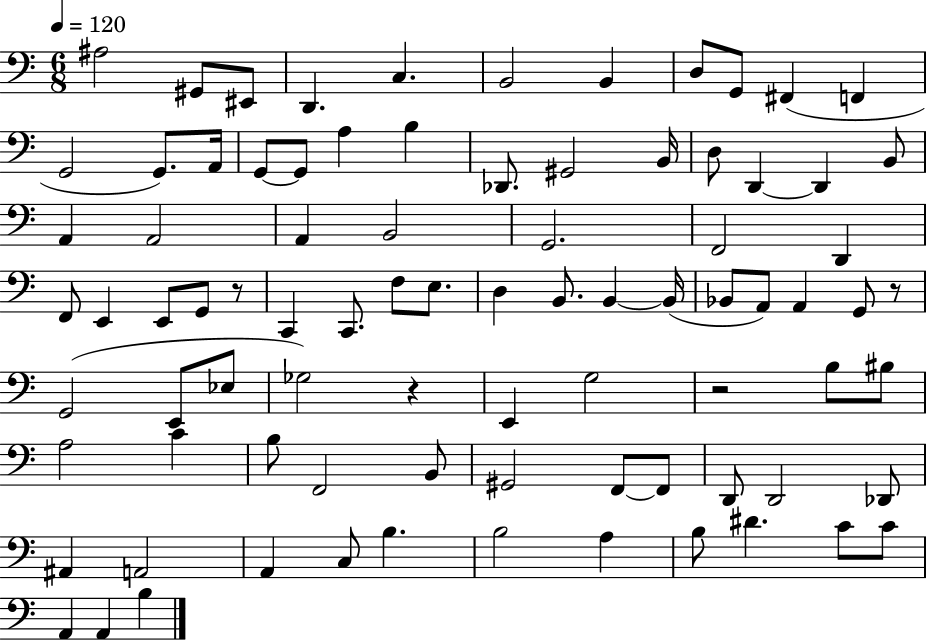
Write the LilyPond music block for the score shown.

{
  \clef bass
  \numericTimeSignature
  \time 6/8
  \key c \major
  \tempo 4 = 120
  ais2 gis,8 eis,8 | d,4. c4. | b,2 b,4 | d8 g,8 fis,4( f,4 | \break g,2 g,8.) a,16 | g,8~ g,8 a4 b4 | des,8. gis,2 b,16 | d8 d,4~ d,4 b,8 | \break a,4 a,2 | a,4 b,2 | g,2. | f,2 d,4 | \break f,8 e,4 e,8 g,8 r8 | c,4 c,8. f8 e8. | d4 b,8. b,4~ b,16( | bes,8 a,8) a,4 g,8 r8 | \break g,2( e,8 ees8 | ges2) r4 | e,4 g2 | r2 b8 bis8 | \break a2 c'4 | b8 f,2 b,8 | gis,2 f,8~ f,8 | d,8 d,2 des,8 | \break ais,4 a,2 | a,4 c8 b4. | b2 a4 | b8 dis'4. c'8 c'8 | \break a,4 a,4 b4 | \bar "|."
}